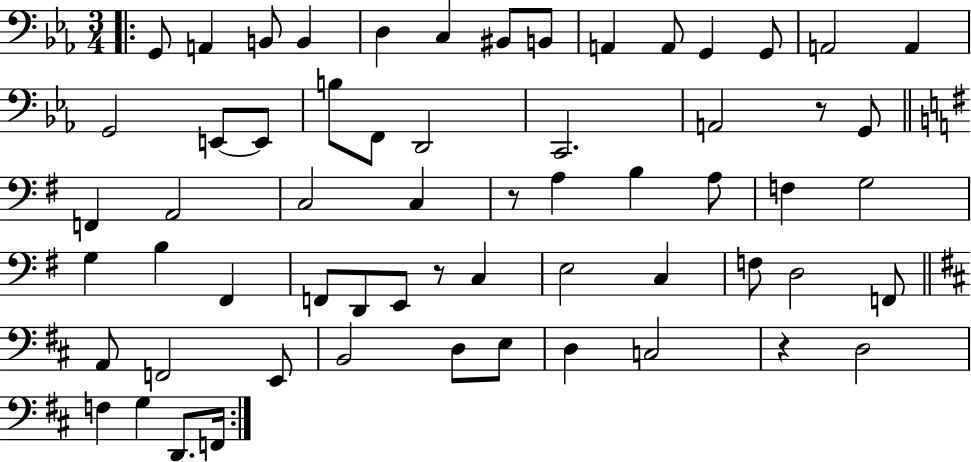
X:1
T:
M:3/4
L:1/8
K:Eb clef=bass
|: G,, =A,,2 =B,, =B,,2 | D,2 C,2 ^B,, =B,, | =A,,2 =A,, G,,2 G,, | =A,,4 =A,,2 |
G,,4 =E,,- =E,, | =B, F,, D,,4 | C,,6 | =A,,4 z G,, ||
K:G clef=bass
=F,,2 A,,4 | C,4 C,2 | z A,2 B,2 A, | =F,2 G,4 |
G,2 B,2 F,,2 | =F,, D,, E,, z C,2 | E,4 C,2 | =F, D,4 =F,, ||
K:D clef=bass
A,, =F,,4 E,, | B,,4 D, E, | D,2 =C,4 | z2 D,4 |
=F,2 G,2 D,,3/2 =F,,/2 :|